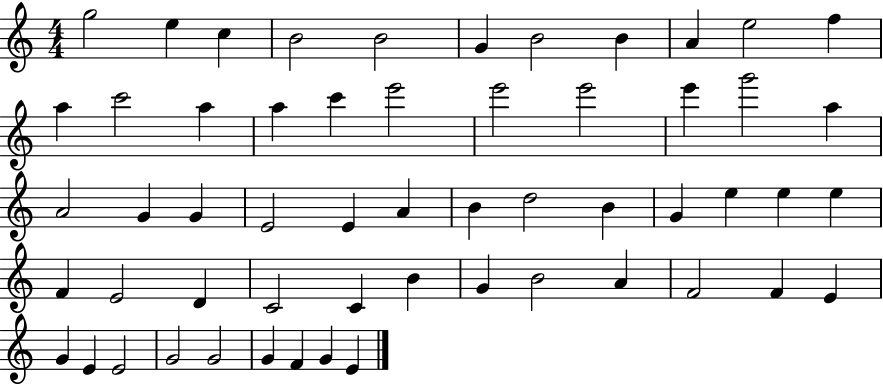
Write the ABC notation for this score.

X:1
T:
M:4/4
L:1/8
K:C
g4 e2 c2 | B4 B4 | G2 B4 B2 | A2 e4 f2 |
a2 c'4 a2 | a2 c'2 e'4 | e'4 e'4 | e'2 g'4 a2 |
A4 G2 G2 | E4 E2 A2 | B2 d4 B2 | G2 e2 e2 e2 |
F2 E4 D2 | C4 C2 B2 | G2 B4 A2 | F4 F2 E2 |
G2 E2 E4 | G4 G4 | G2 F2 G2 E2 |]